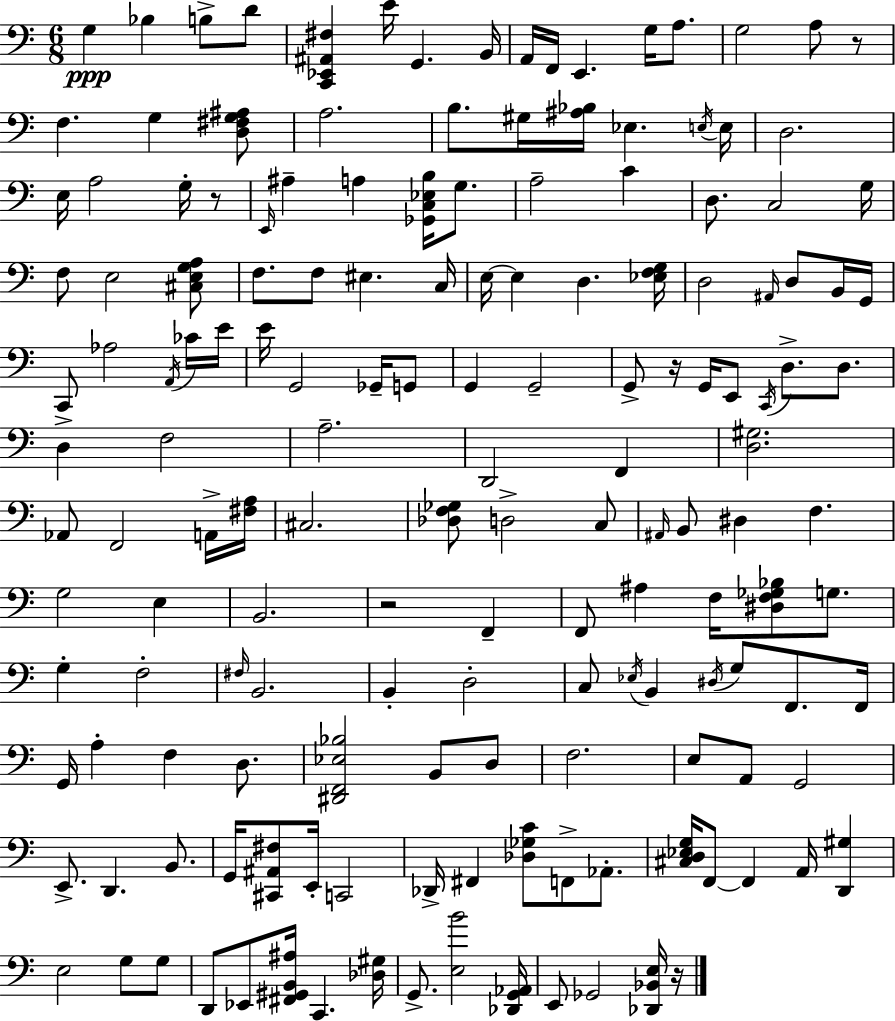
{
  \clef bass
  \numericTimeSignature
  \time 6/8
  \key a \minor
  g4\ppp bes4 b8-> d'8 | <c, ees, ais, fis>4 e'16 g,4. b,16 | a,16 f,16 e,4. g16 a8. | g2 a8 r8 | \break f4. g4 <d fis g ais>8 | a2. | b8. gis16 <ais bes>16 ees4. \acciaccatura { e16 } e16 | d2. | \break e16 a2 g16-. r8 | \grace { e,16 } ais4-- a4 <ges, c ees b>16 g8. | a2-- c'4 | d8. c2 g16 | \break f8 e2 <cis e g a>8 | f8. f8 eis4. c16 | e16~ e4 d4. <ees f g>16 | d2 \grace { ais,16 } d8 b,16 g,16 | \break c,8 aes2 \acciaccatura { a,16 } ces'16 e'16 | e'16 g,2 ges,16-- g,8 | g,4 g,2-- | g,8-> r16 g,16 e,8 \acciaccatura { c,16 } d8.-> d8. | \break d4-> f2 | a2.-- | d,2 f,4 | <d gis>2. | \break aes,8 f,2 a,16-> <fis a>16 | cis2. | <des f ges>8 d2-> c8 | \grace { ais,16 } b,8 dis4 f4. | \break g2 e4 | b,2. | r2 f,4-- | f,8 ais4 f16 <dis f ges bes>8 g8. | \break g4-. f2-. | \grace { fis16 } b,2. | b,4-. d2-. | c8 \acciaccatura { ees16 } b,4 \acciaccatura { dis16 } g8 f,8. f,16 | \break g,16 a4-. f4 d8. | <dis, f, ees bes>2 b,8 d8 | f2. | e8 a,8 g,2 | \break e,8.-> d,4. b,8. | g,16 <cis, ais, fis>8 e,16-. c,2 | des,16-> fis,4 <des ges c'>8 f,8-> aes,8.-. | <cis d ees g>16 f,8~ f,4 a,16 <d, gis>4 | \break e2 g8 g8 | d,8 ees,8 <fis, gis, b, ais>16 c,4. <des gis>16 | g,8.-> <e b'>2 <des, g, aes,>16 | e,8 ges,2 <des, bes, e>16 r16 | \break \bar "|."
}